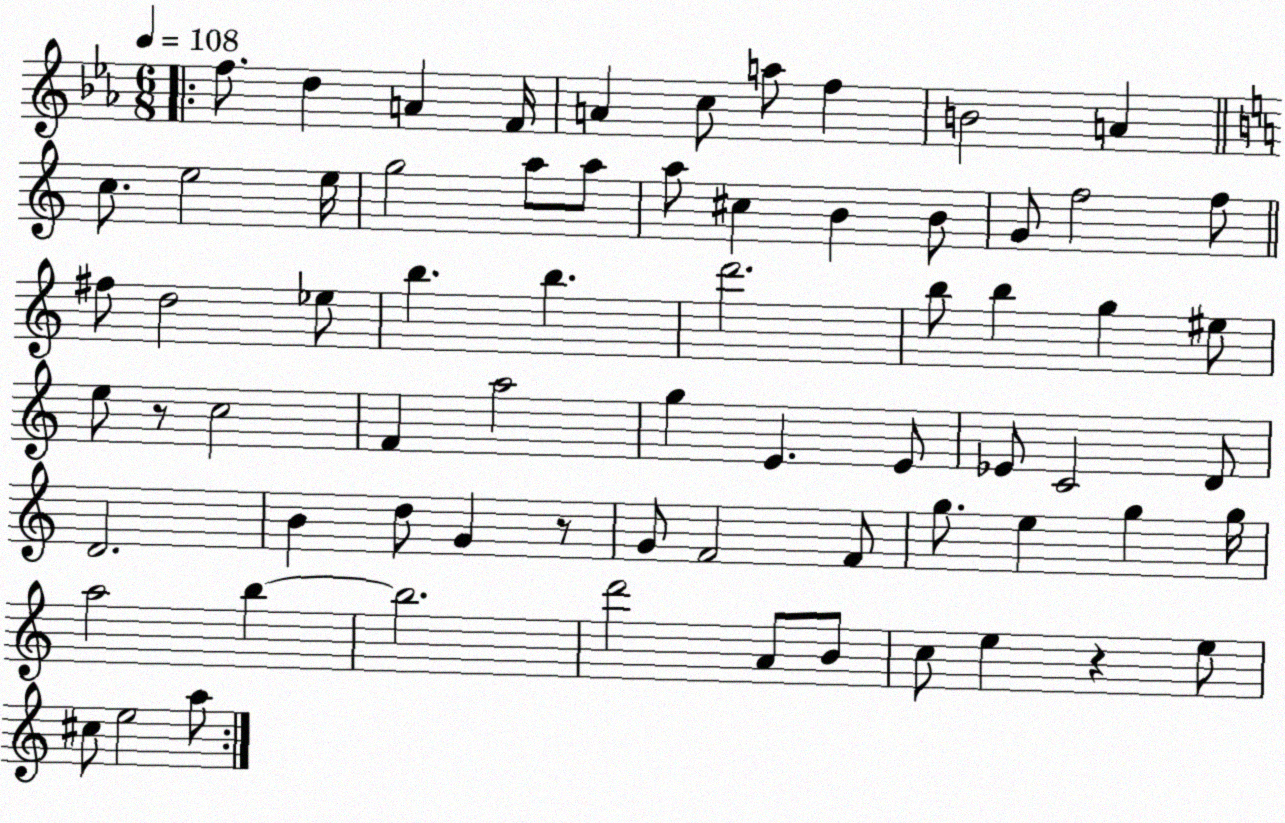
X:1
T:
M:6/8
L:1/8
Q:1/4=108
K:Eb
|: f3/2 d2 =A2 F/2 | =A2 c =a f2 | =B4 =A2 ||
K:Am
c3/2 e4 e/2 | g4 a a | a ^c2 B2 B | G f4 f ||
K:C
^f d4 _e | b3 b3 | d'6 | b b2 g2 ^e |
e z c4 | F2 a4 | g2 E3 E | _E C4 D |
D6 | B2 d G2 z | G F4 F | g3/2 e2 g2 g/2 |
a4 b2- | b6 | d'4 A B | c e2 z2 e |
^c e4 a :|